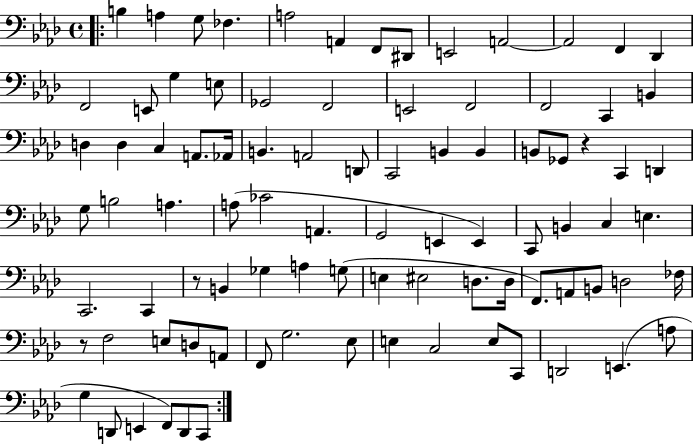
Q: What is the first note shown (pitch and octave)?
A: B3